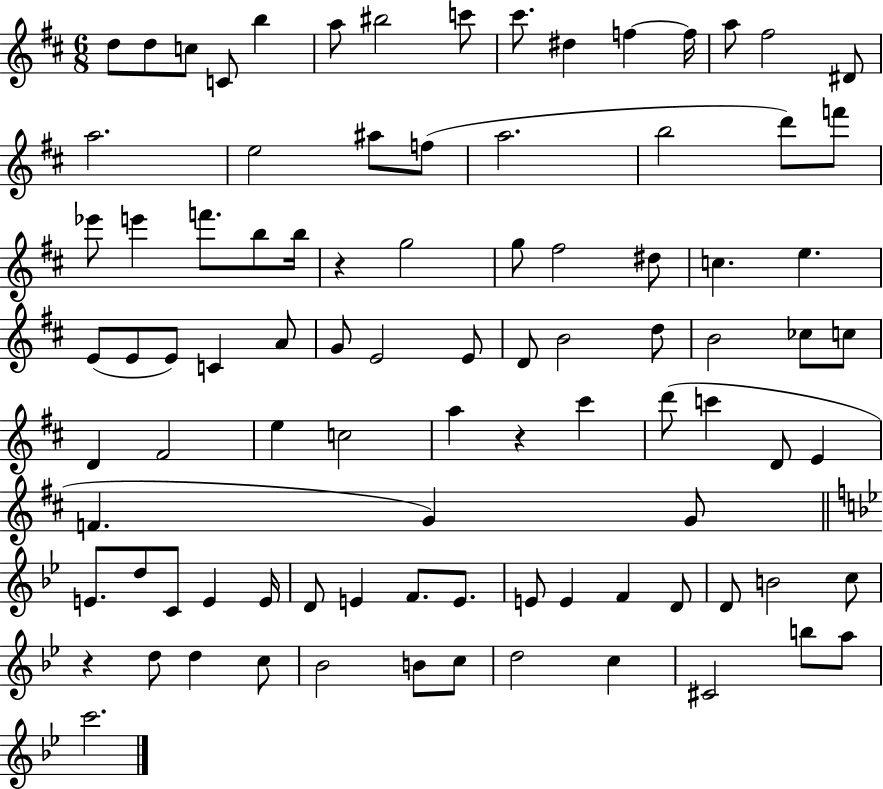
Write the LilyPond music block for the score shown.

{
  \clef treble
  \numericTimeSignature
  \time 6/8
  \key d \major
  d''8 d''8 c''8 c'8 b''4 | a''8 bis''2 c'''8 | cis'''8. dis''4 f''4~ f''16 | a''8 fis''2 dis'8 | \break a''2. | e''2 ais''8 f''8( | a''2. | b''2 d'''8) f'''8 | \break ees'''8 e'''4 f'''8. b''8 b''16 | r4 g''2 | g''8 fis''2 dis''8 | c''4. e''4. | \break e'8( e'8 e'8) c'4 a'8 | g'8 e'2 e'8 | d'8 b'2 d''8 | b'2 ces''8 c''8 | \break d'4 fis'2 | e''4 c''2 | a''4 r4 cis'''4 | d'''8( c'''4 d'8 e'4 | \break f'4. g'4) g'8 | \bar "||" \break \key bes \major e'8. d''8 c'8 e'4 e'16 | d'8 e'4 f'8. e'8. | e'8 e'4 f'4 d'8 | d'8 b'2 c''8 | \break r4 d''8 d''4 c''8 | bes'2 b'8 c''8 | d''2 c''4 | cis'2 b''8 a''8 | \break c'''2. | \bar "|."
}